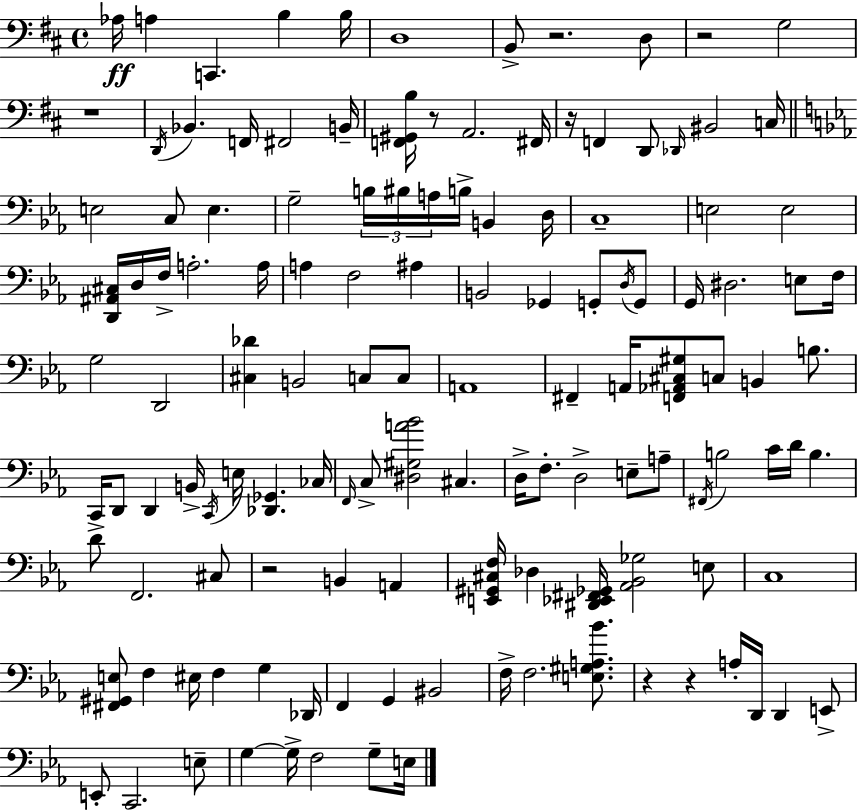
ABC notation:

X:1
T:
M:C
L:1/8
K:D clef=bass
!ff!_A,/2 =A,2 =C,,3 B,2 B,/2 | D,8 | !accent!B,, z6 D, | z4 G,4 |
z8 | {/D,,/2} _B,,3 =F,,/2 ^F,,4 !tenuto!=B,,/2 | [=F,,^G,,B,]/2 z A,,6 ^F,,/2 | z/2 =F,,2 D,, {_D,,/2} ^B,,4 =C,/2 ||
K:Eb clef=bass
=E,4 C, =E,3 | !tenuto!G,4 (3=B,/2 ^B,/2 =A,/2 !accent!=B,/2 =B,,2 D,/2 | !tenuto!C,8 | =E,4 =E,4 |
[D,,^A,,^C,]/2 D,/2 !accent!F,/2 .=A,6 =A,/2 | =A,2 F,4 ^A,2 | =B,,4 _G,,2 .=G,, {/D,/2} =G,, | G,,/2 ^D,6 =E, F,/2 |
G,4 D,,4 | [^C,_D]2 =B,,4 =C, =C, | =A,,8 | !tenuto!^F,,2 =A,,/2 [=F,,_A,,^C,^G,] =C, =B,,2 =B,3/2 |
!accent!C,,/2 D,, D,,2 !accent!=B,,/2 {/C,,/2} =E,/2 [_D,,_G,,]3 _C,/2 | {F,,/2} !accent!C, [^D,^G,=AB]4 ^C,3 | !accent!D,/2 .F,3/2 !accent!D,4 !tenuto!=E, !tenuto!=A, | {/^F,,/2} =B,4 C/2 D/2 =B,3 |
D F,,6 ^C, | z4 =B,,2 =A,,2 | [=E,,^G,,^C,F,]/2 _D,2 [^D,,_E,,^F,,_G,,]/2 [A,,B,,_G,]4 =E, | C,8 |
[^F,,^G,,=E,] =F,2 ^E,/2 =F,2 =G,2 _D,,/2 | F,,2 G,,2 ^B,,4 | !accent!F,/2 F,6 [=E,^G,=A,B]3/2 | z2 z2 .=A,/2 D,,/2 D,,2 !accent!=E,, |
.=E,, C,,6 !tenuto!=E, | G,2- !accent!G,/2 F,4 !tenuto!G, =E,/2 |]